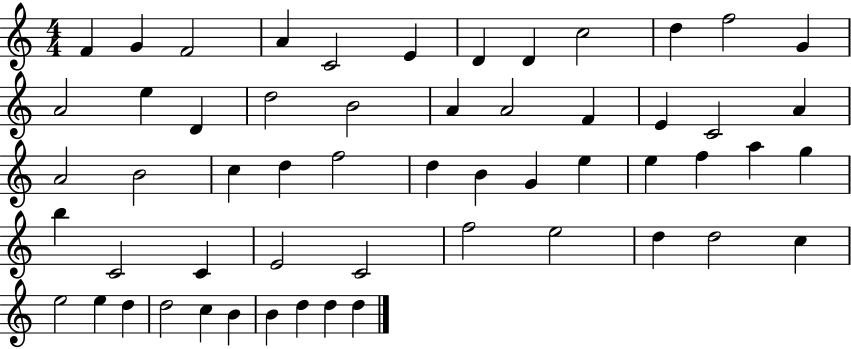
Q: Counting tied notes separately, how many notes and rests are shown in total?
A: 56